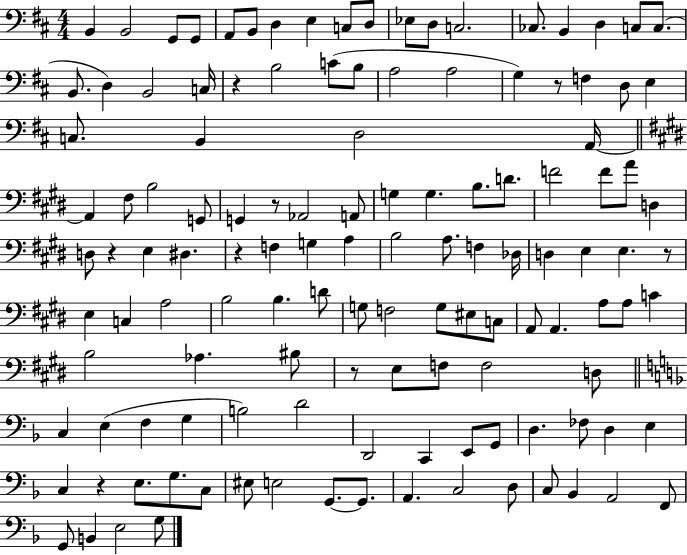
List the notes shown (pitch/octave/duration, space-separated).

B2/q B2/h G2/e G2/e A2/e B2/e D3/q E3/q C3/e D3/e Eb3/e D3/e C3/h. Cb3/e. B2/q D3/q C3/e C3/e. B2/e. D3/q B2/h C3/s R/q B3/h C4/e B3/e A3/h A3/h G3/q R/e F3/q D3/e E3/q C3/e. B2/q D3/h A2/s A2/q F#3/e B3/h G2/e G2/q R/e Ab2/h A2/e G3/q G3/q. B3/e. D4/e. F4/h F4/e A4/e D3/q D3/e R/q E3/q D#3/q. R/q F3/q G3/q A3/q B3/h A3/e. F3/q Db3/s D3/q E3/q E3/q. R/e E3/q C3/q A3/h B3/h B3/q. D4/e G3/e F3/h G3/e E#3/e C3/e A2/e A2/q. A3/e A3/e C4/q B3/h Ab3/q. B#3/e R/e E3/e F3/e F3/h D3/e C3/q E3/q F3/q G3/q B3/h D4/h D2/h C2/q E2/e G2/e D3/q. Fb3/e D3/q E3/q C3/q R/q E3/e. G3/e. C3/e E#3/e E3/h G2/e. G2/e. A2/q. C3/h D3/e C3/e Bb2/q A2/h F2/e G2/e B2/q E3/h G3/e